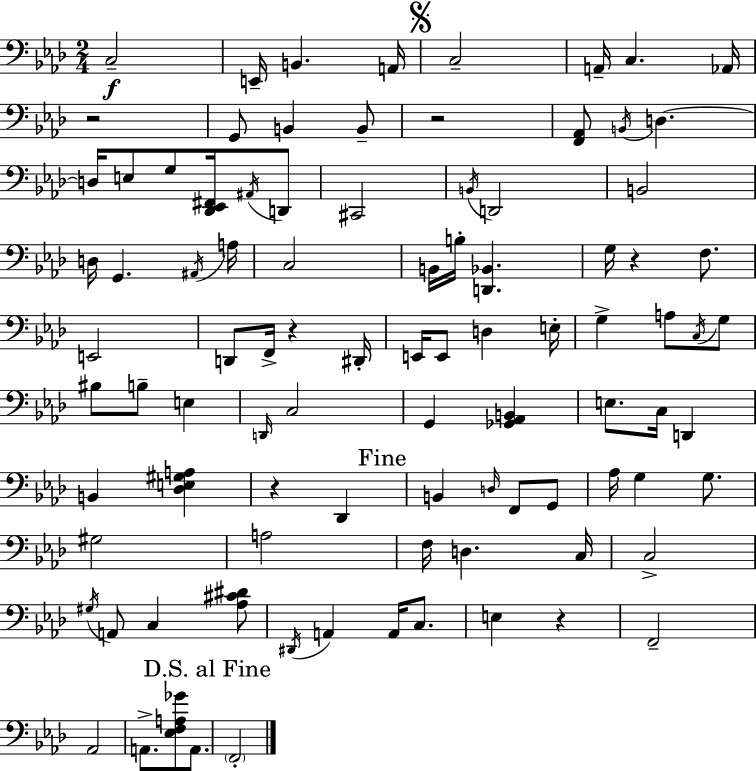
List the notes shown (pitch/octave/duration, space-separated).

C3/h E2/s B2/q. A2/s C3/h A2/s C3/q. Ab2/s R/h G2/e B2/q B2/e R/h [F2,Ab2]/e {B2/s} D3/q. D3/s E3/e G3/e [Db2,Eb2,F#2]/s {A#2/s} D2/e C#2/h {B2/s} D2/h B2/h D3/s G2/q. {A#2/s} A3/s C3/h B2/s B3/s [D2,Bb2]/q. G3/s R/q F3/e. E2/h D2/e F2/s R/q D#2/s E2/s E2/e D3/q E3/s G3/q A3/e {C3/s} G3/e B#3/e B3/e E3/q {D2/s} C3/h G2/q [Gb2,Ab2,B2]/q E3/e. C3/s D2/q B2/q [Db3,E3,G#3,A3]/q R/q Db2/q B2/q {D3/s} F2/e G2/e Ab3/s G3/q G3/e. G#3/h A3/h F3/s D3/q. C3/s C3/h {G#3/s} A2/e C3/q [Ab3,C#4,D#4]/e {D#2/s} A2/q A2/s C3/e. E3/q R/q F2/h Ab2/h A2/e. [Eb3,F3,A3,Gb4]/e A2/e. F2/h